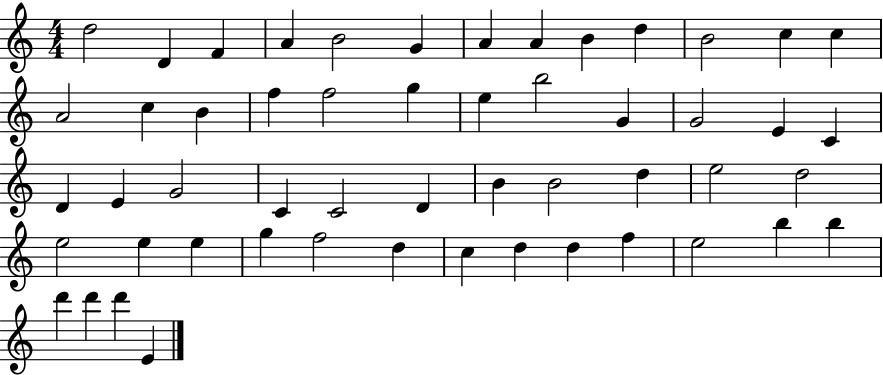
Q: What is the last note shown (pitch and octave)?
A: E4